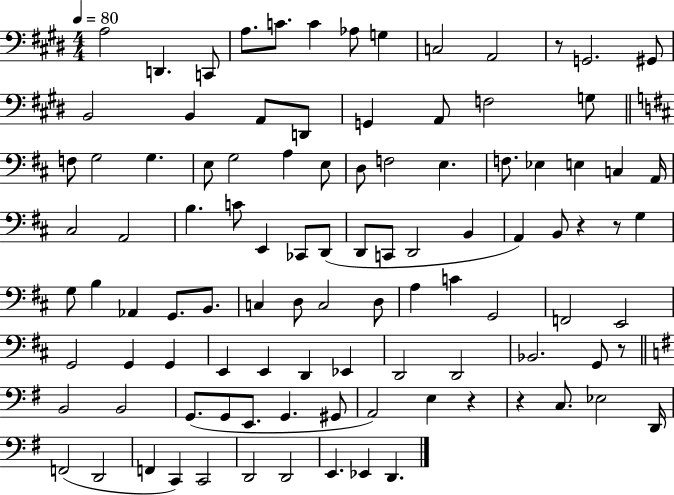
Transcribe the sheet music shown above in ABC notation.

X:1
T:
M:4/4
L:1/8
Q:1/4=80
K:E clef=bass
A,4 =D,,3 =C,, | A,3/2 =C3/2 =C2 _A, =G,2 | =C,4 A,,4 | z =G,,6 ^G,, |
B,,4 B,,2 A,, =D,, | =G,,2 A,, =F,4 =G, ||
K:D clef=bass
=F, G,4 G,3 | E, G,4 A,2 E, | D, =F,4 E,3 | =F,3/2 _E,2 =E,2 =C,2 A,,/2 |
C,4 A,,4 | B,3 =C E,,2 _C,, (D,, | D,, =C,, D,,4 B,,2 | A,,2) B,, z2 z G,2 |
G, B,2 _A,,2 G,,3/2 B,,3/2 | =C,2 D, =C,4 D, | A,2 =C2 G,,4 | =F,,4 E,,4 |
G,,4 G,,2 G,,2 | E,,2 E,,2 D,,2 _E,,2 | D,,4 D,,4 | _B,,6 G,, z ||
K:G clef=bass
B,,4 B,,4 | (G,,3/2 G,, E,,3/2 G,,3 ^G,, | A,,4) E,2 z2 | z2 C,3/2 _E,4 D,,/2 |
(=F,,4 D,,4 | =F,,2 C,,2) C,,4 | D,,4 D,,4 | E,,3 _E,,2 D,,3 |]